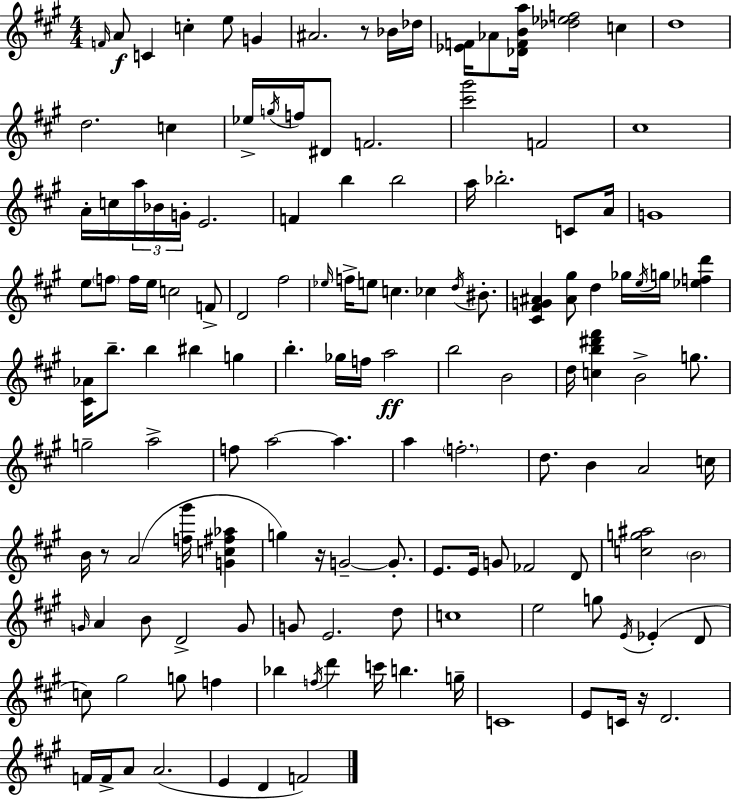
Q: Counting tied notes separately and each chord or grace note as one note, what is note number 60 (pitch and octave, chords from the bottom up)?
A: G5